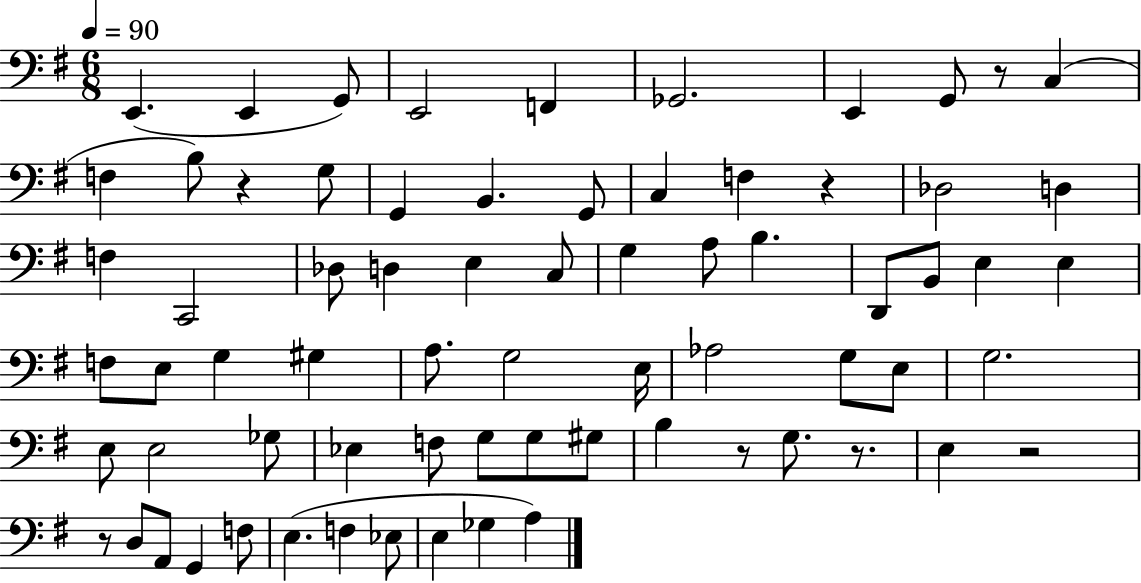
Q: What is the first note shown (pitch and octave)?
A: E2